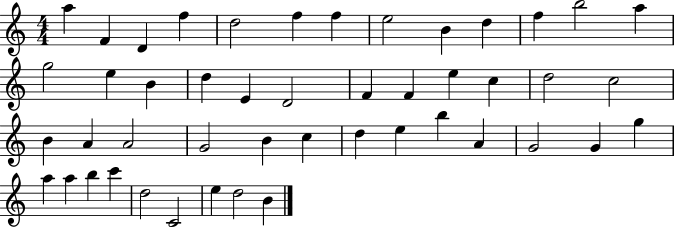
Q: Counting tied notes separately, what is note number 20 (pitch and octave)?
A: F4